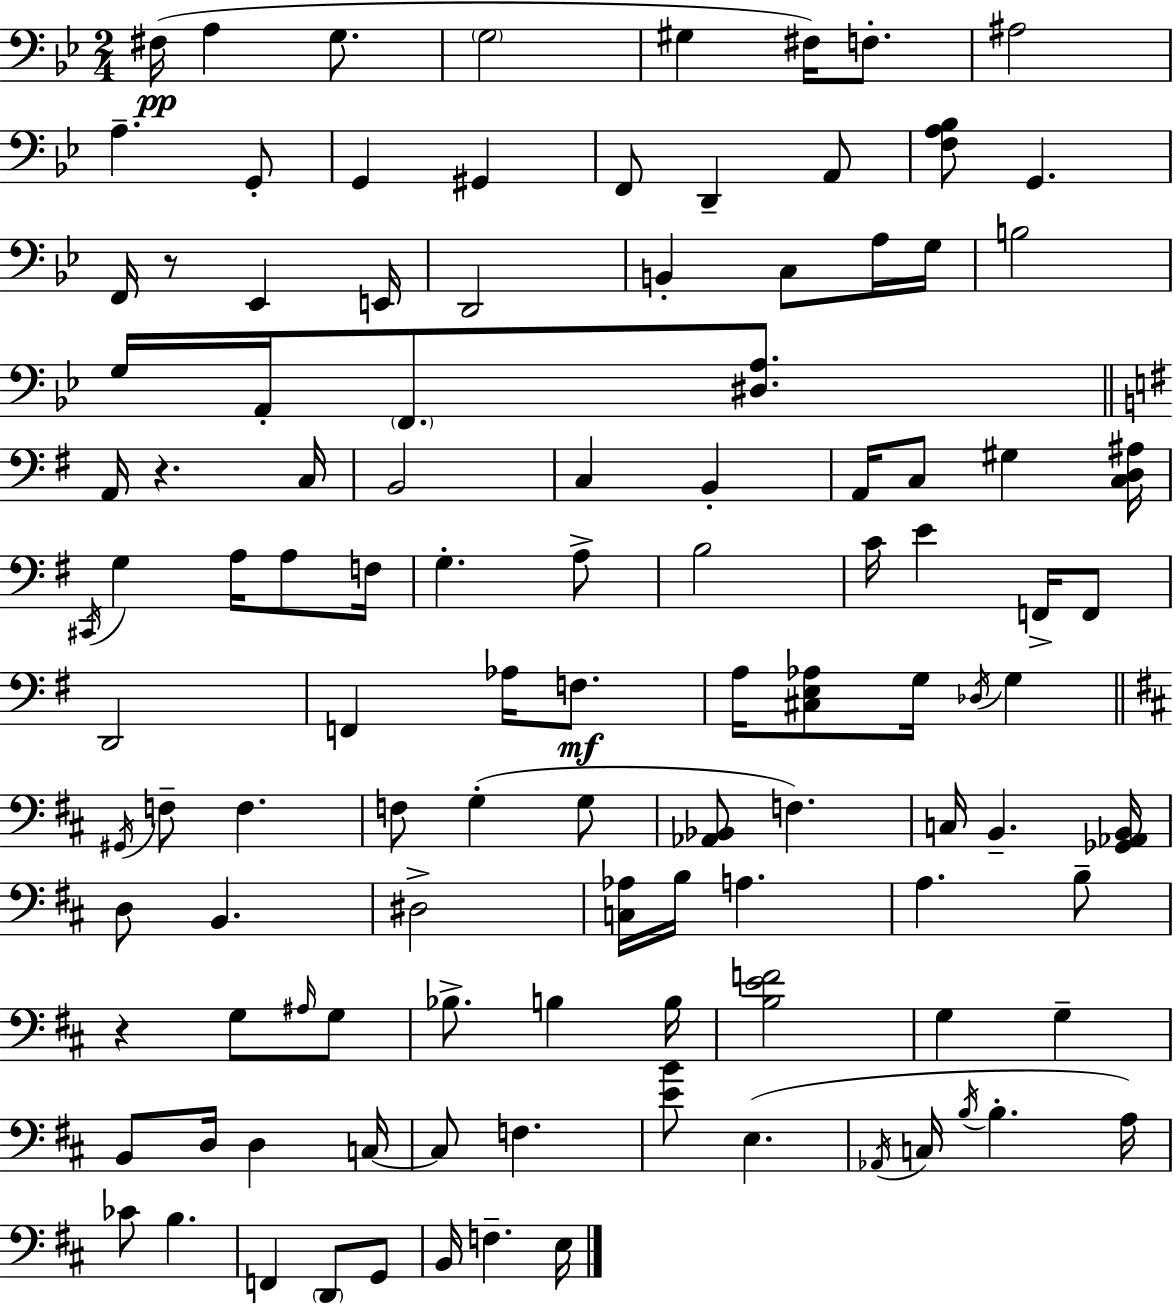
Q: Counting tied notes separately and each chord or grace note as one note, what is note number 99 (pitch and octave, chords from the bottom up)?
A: B3